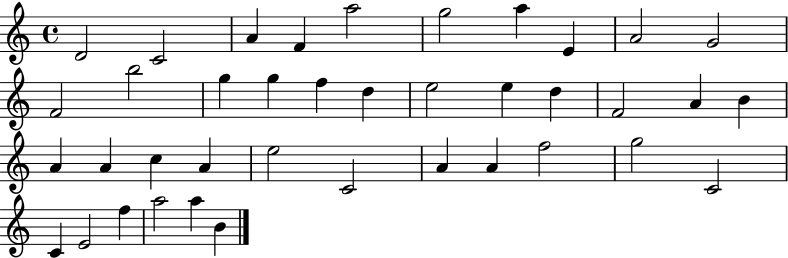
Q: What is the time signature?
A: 4/4